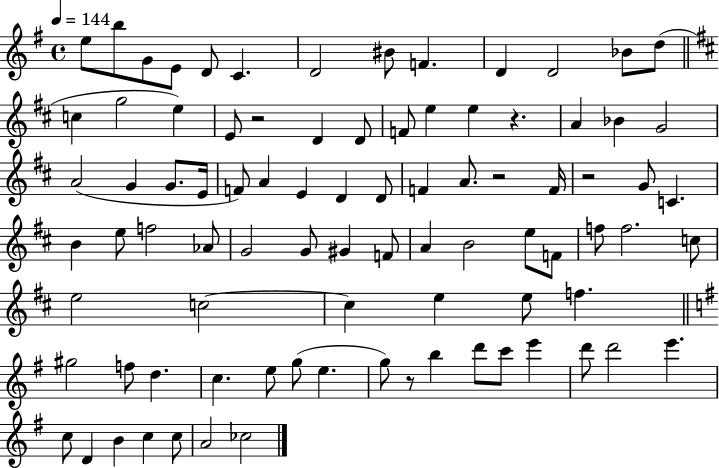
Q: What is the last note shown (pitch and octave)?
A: Cb5